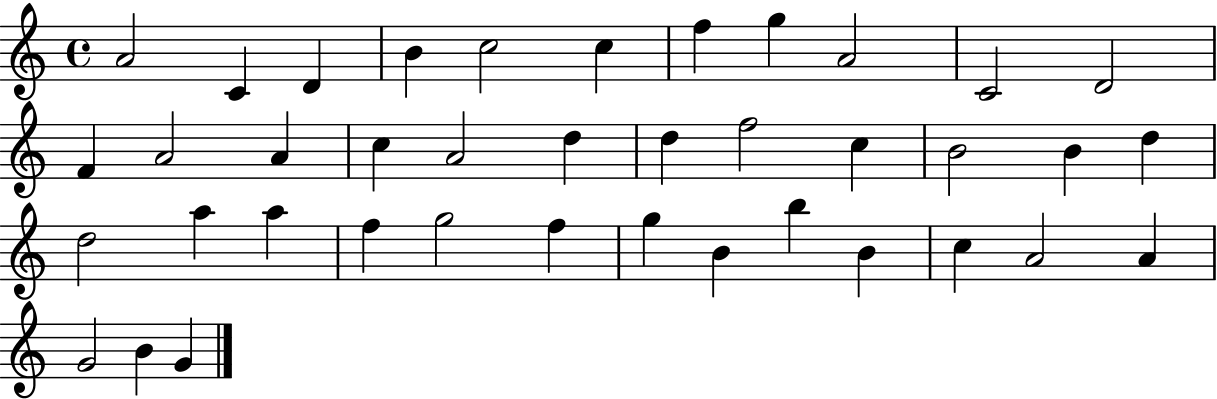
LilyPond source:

{
  \clef treble
  \time 4/4
  \defaultTimeSignature
  \key c \major
  a'2 c'4 d'4 | b'4 c''2 c''4 | f''4 g''4 a'2 | c'2 d'2 | \break f'4 a'2 a'4 | c''4 a'2 d''4 | d''4 f''2 c''4 | b'2 b'4 d''4 | \break d''2 a''4 a''4 | f''4 g''2 f''4 | g''4 b'4 b''4 b'4 | c''4 a'2 a'4 | \break g'2 b'4 g'4 | \bar "|."
}